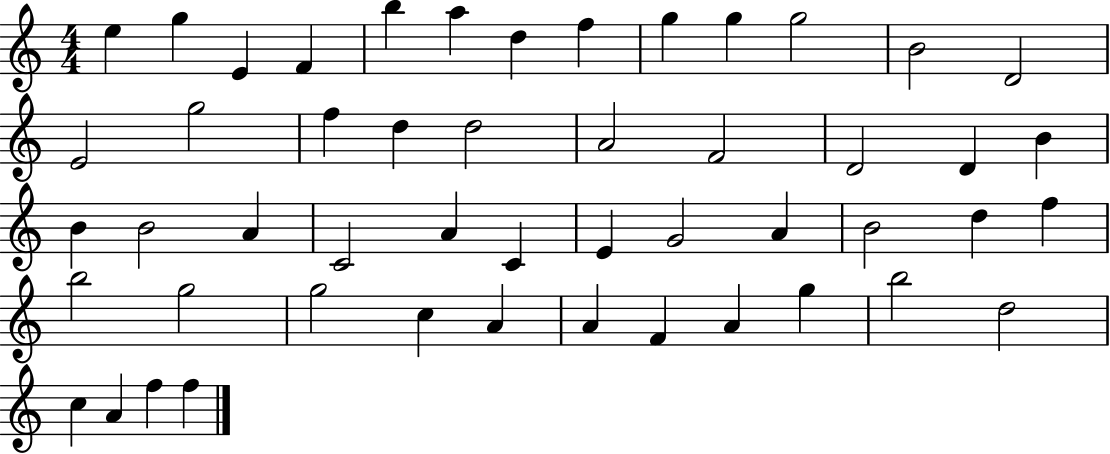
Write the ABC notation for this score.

X:1
T:
M:4/4
L:1/8
K:C
e2 g2 E2 F2 | b2 a2 d2 f2 | g2 g2 g4 | B4 D4 |
E4 g4 | f2 d2 d4 | A4 F4 | D4 D2 B2 |
B2 B4 A2 | C4 A2 C2 | E2 G4 A2 | B4 d2 f2 |
b4 g4 | g4 c2 A2 | A2 F2 A2 g2 | b4 d4 |
c2 A2 f2 f2 |]